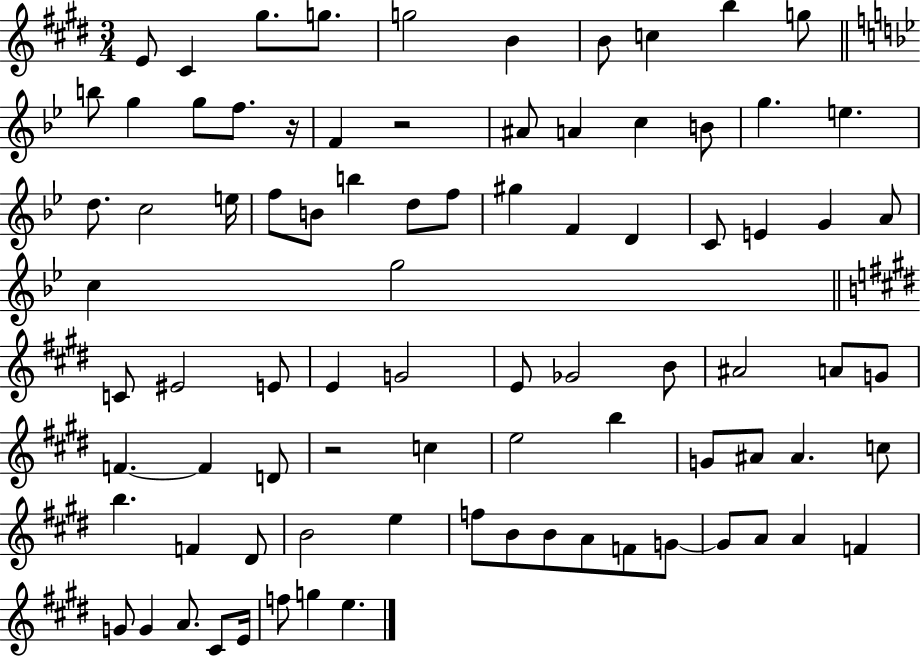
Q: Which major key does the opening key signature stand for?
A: E major